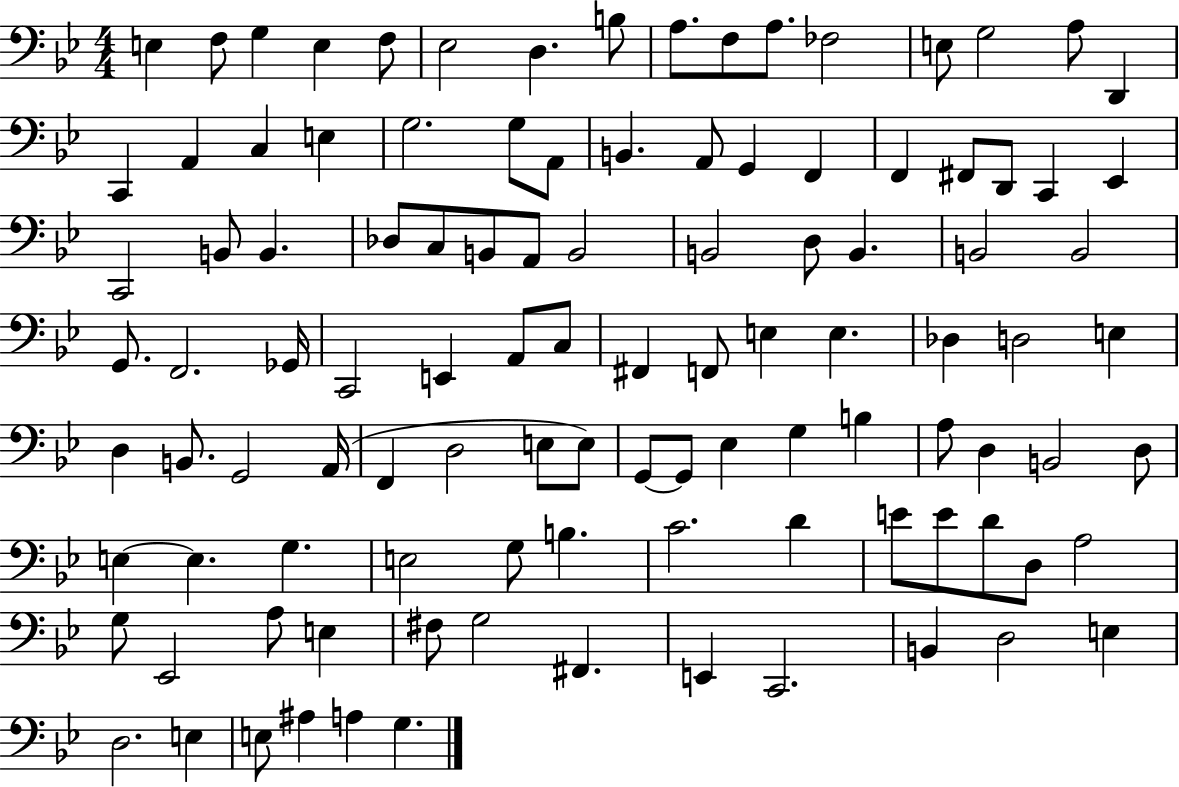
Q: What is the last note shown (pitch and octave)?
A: G3